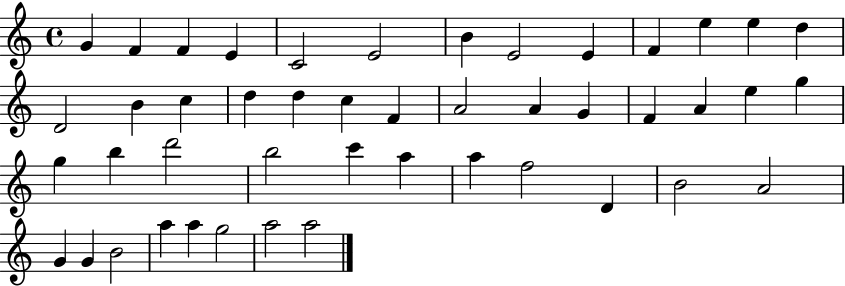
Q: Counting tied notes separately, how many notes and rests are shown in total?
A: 46